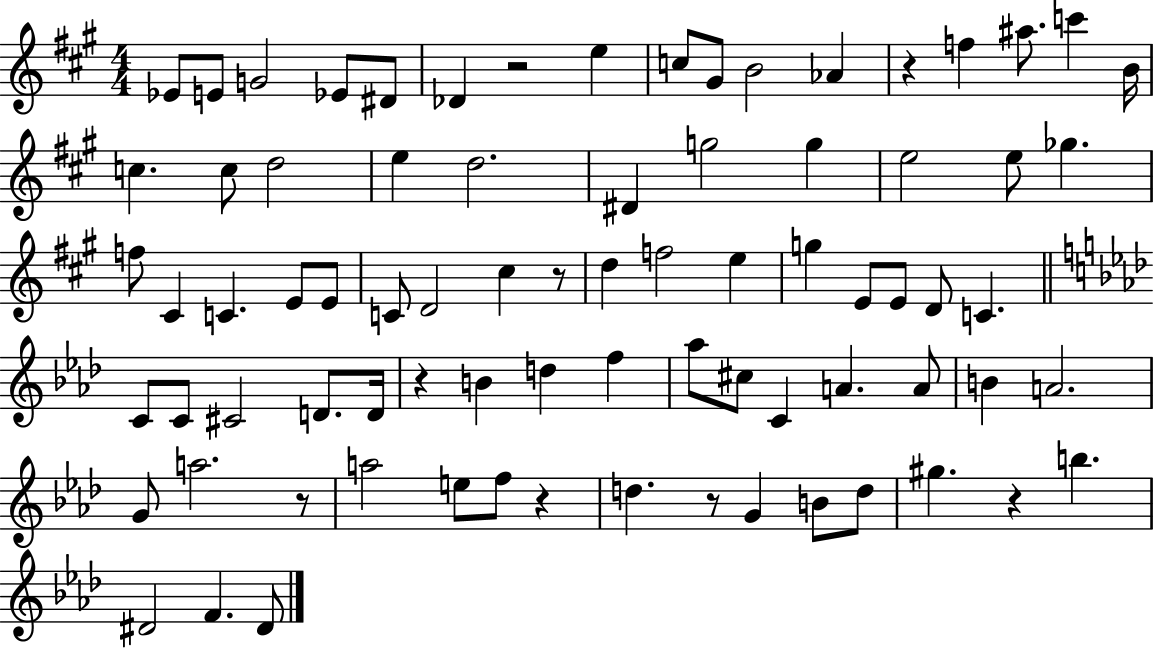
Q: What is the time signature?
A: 4/4